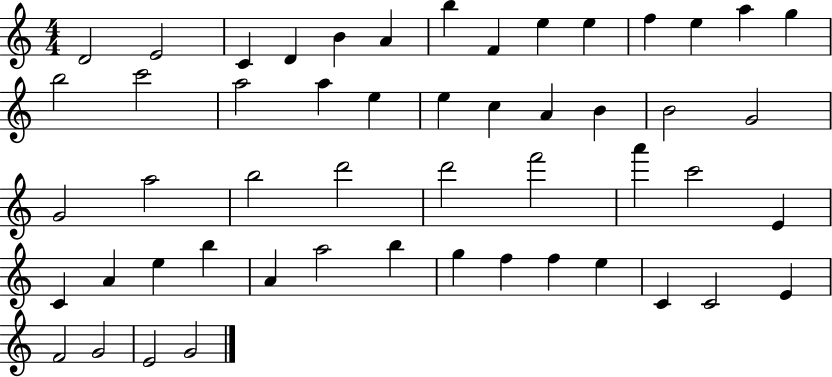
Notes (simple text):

D4/h E4/h C4/q D4/q B4/q A4/q B5/q F4/q E5/q E5/q F5/q E5/q A5/q G5/q B5/h C6/h A5/h A5/q E5/q E5/q C5/q A4/q B4/q B4/h G4/h G4/h A5/h B5/h D6/h D6/h F6/h A6/q C6/h E4/q C4/q A4/q E5/q B5/q A4/q A5/h B5/q G5/q F5/q F5/q E5/q C4/q C4/h E4/q F4/h G4/h E4/h G4/h